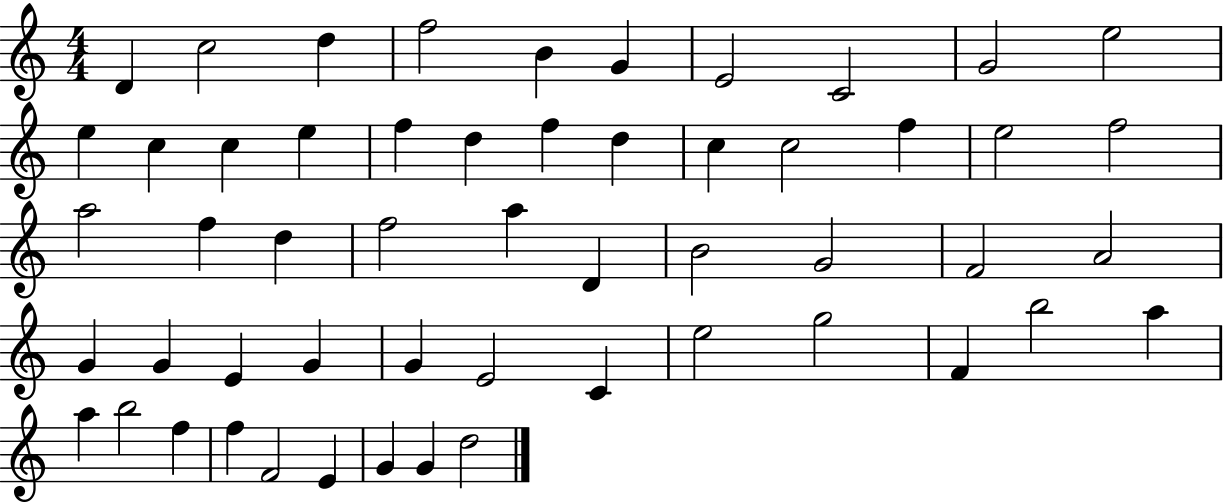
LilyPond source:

{
  \clef treble
  \numericTimeSignature
  \time 4/4
  \key c \major
  d'4 c''2 d''4 | f''2 b'4 g'4 | e'2 c'2 | g'2 e''2 | \break e''4 c''4 c''4 e''4 | f''4 d''4 f''4 d''4 | c''4 c''2 f''4 | e''2 f''2 | \break a''2 f''4 d''4 | f''2 a''4 d'4 | b'2 g'2 | f'2 a'2 | \break g'4 g'4 e'4 g'4 | g'4 e'2 c'4 | e''2 g''2 | f'4 b''2 a''4 | \break a''4 b''2 f''4 | f''4 f'2 e'4 | g'4 g'4 d''2 | \bar "|."
}